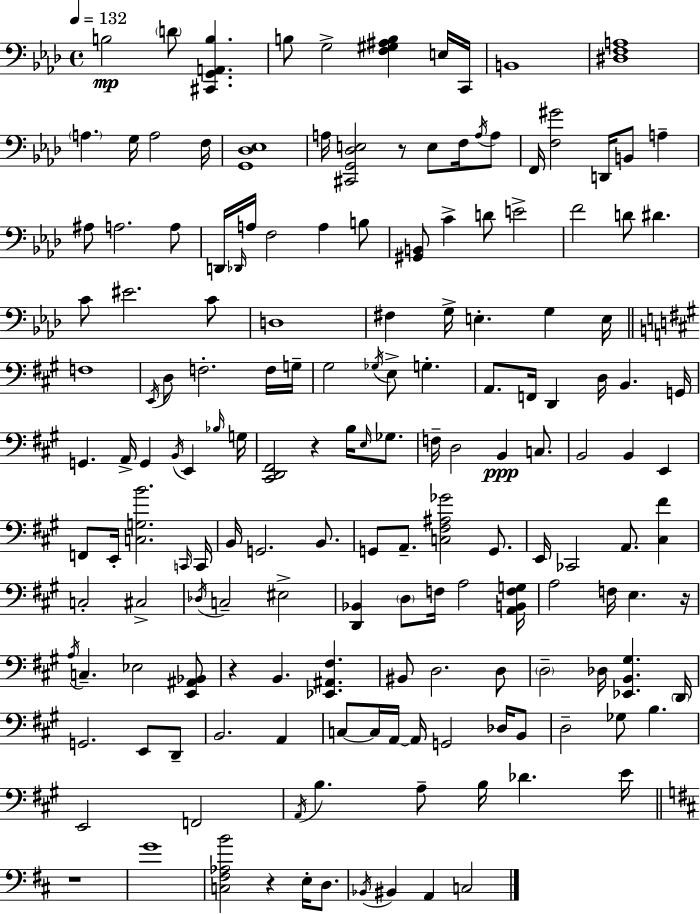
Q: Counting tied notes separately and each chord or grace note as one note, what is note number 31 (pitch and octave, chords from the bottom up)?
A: Db2